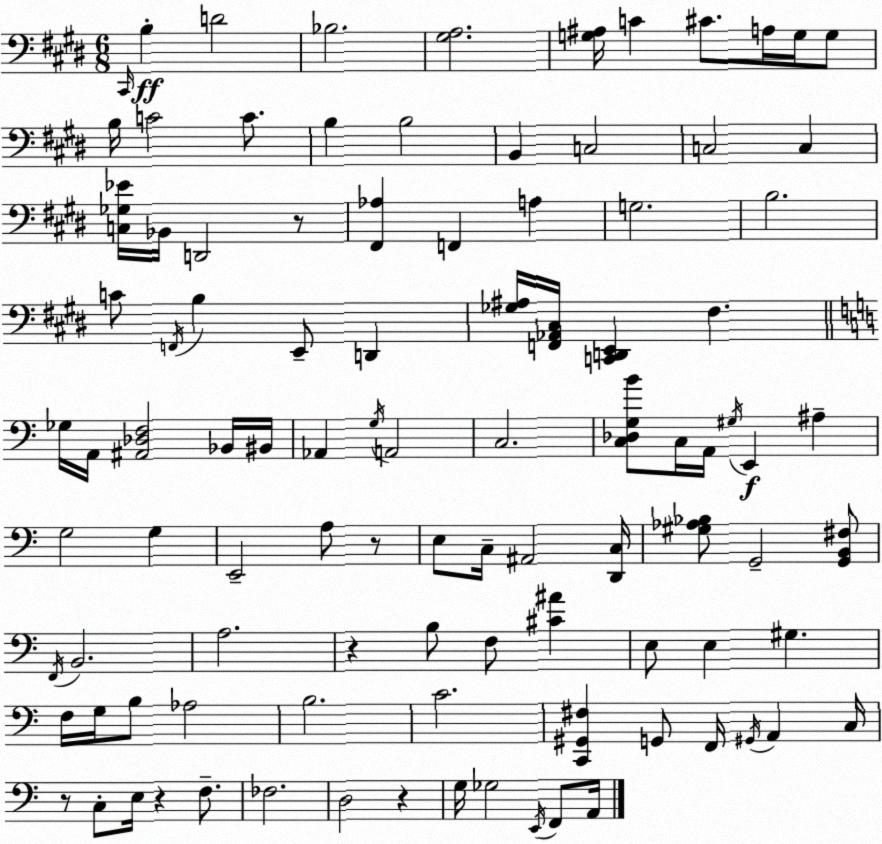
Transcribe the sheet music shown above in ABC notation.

X:1
T:
M:6/8
L:1/8
K:E clef=bass
{C,,/2} !ff!.B,2 =D4 | _B,6 | [G,A,]6 | [=G,^A,]/2 =C2 ^C3/2 =A,/2 =G,/2 =G, |
B,/2 =C4 =C3/2 | B,2 B,4 | B,,2 =C,4 | =C,4 =C,2 |
[=C,_G,_E]/2 _B,,/2 =D,,4 z | [F,,_A,]2 =F,,2 =A,2 | =G,6 | B,6 |
=C {/=F,,/2} B,2 !tenuto!E,, =D,,2 | [_G,^A,]/2 [=F,,_A,,C,]/2 [=C,,=D,,E,,]2 ^F,3 ||
K:C clef=bass
_G,/2 A,,/2 [^A,,_D,F,]4 _B,,/2 ^B,,/2 | _A,,2 {/G,/2} =A,,4 | C,6 | [C,_D,G,B] C,/2 A,,/2 {/^G,/2} !f!E,,2 !tenuto!^A,2 |
G,4 G,2 | !tenuto!E,,4 A, z | E, !tenuto!C,/2 ^A,,4 [D,,C,]/2 | [^G,_A,_B,] !tenuto!=G,,4 [=G,,=B,,^F,] |
{/F,,/2} B,,6 | A,6 | z2 B, F, [^C^A]2 | E, E,2 ^G,3 |
F,/2 G,/2 B, _A,4 | B,6 | C6 | [C,,^G,,^F,]2 =G,, =F,,/2 {/^G,,/2} A,,2 C,/2 |
z .C, E,/2 z2 !tenuto!F,3/2 | _F,6 | D,4 z2 | G,/2 _G,4 {/E,,/2} F,, A,,/2 |]